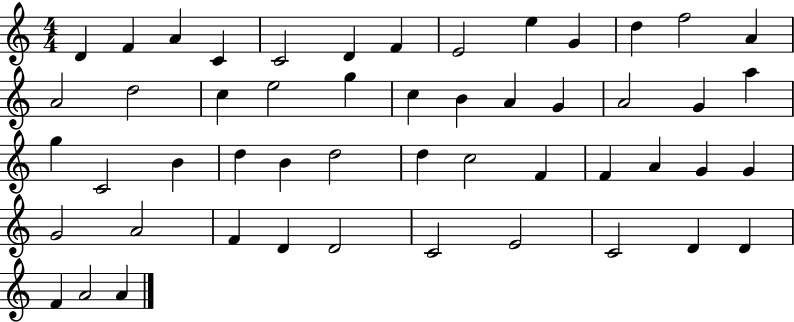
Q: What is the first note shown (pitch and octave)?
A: D4